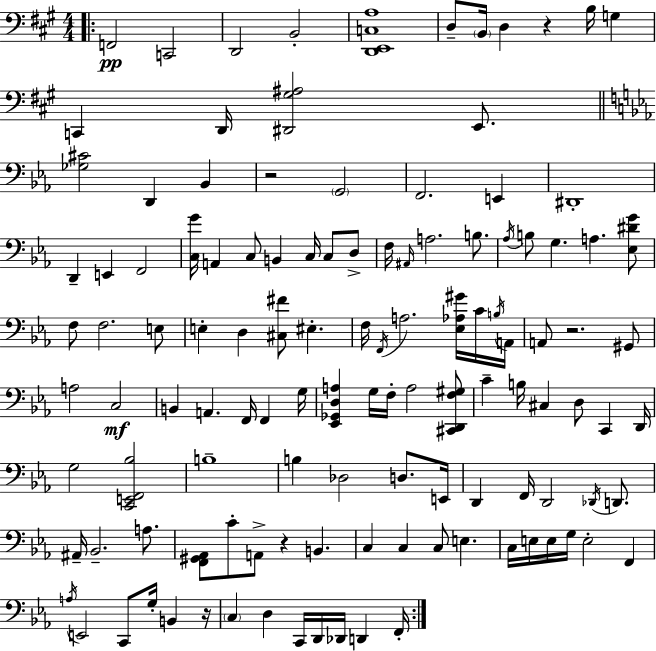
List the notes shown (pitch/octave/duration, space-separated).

F2/h C2/h D2/h B2/h [D2,E2,C3,A3]/w D3/e B2/s D3/q R/q B3/s G3/q C2/q D2/s [D#2,G#3,A#3]/h E2/e. [Gb3,C#4]/h D2/q Bb2/q R/h G2/h F2/h. E2/q D#2/w D2/q E2/q F2/h [C3,G4]/s A2/q C3/e B2/q C3/s C3/e D3/e F3/s {A#2/s} A3/h. B3/e. {Ab3/s} B3/e G3/q. A3/q. [Eb3,D#4,G4]/e F3/e F3/h. E3/e E3/q D3/q [C#3,F#4]/e E#3/q. F3/s {F2/s} A3/h. [Eb3,Ab3,G#4]/s C4/s {B3/s} A2/s A2/e R/h. G#2/e A3/h C3/h B2/q A2/q. F2/s F2/q G3/s [Eb2,Gb2,D3,A3]/q G3/s F3/s A3/h [C#2,D2,F3,G#3]/e C4/q B3/s C#3/q D3/e C2/q D2/s G3/h [C2,E2,F2,Bb3]/h B3/w B3/q Db3/h D3/e. E2/s D2/q F2/s D2/h {Db2/s} D2/e. A#2/s Bb2/h. A3/e. [F2,G#2,Ab2]/e C4/e A2/e R/q B2/q. C3/q C3/q C3/e E3/q. C3/s E3/s E3/s G3/s E3/h F2/q {A3/s} E2/h C2/e G3/s B2/q R/s C3/q D3/q C2/s D2/s Db2/s D2/q F2/s